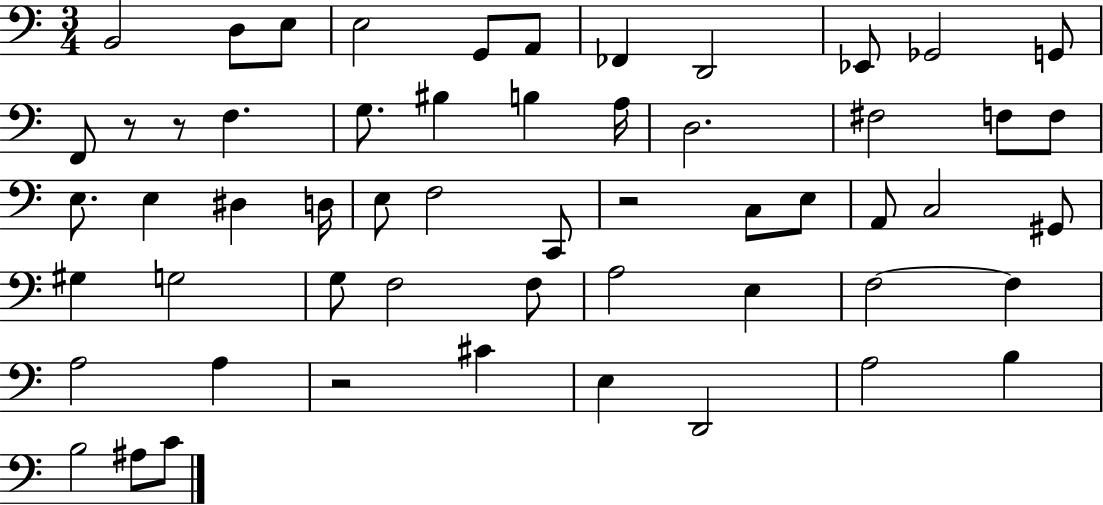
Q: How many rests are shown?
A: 4